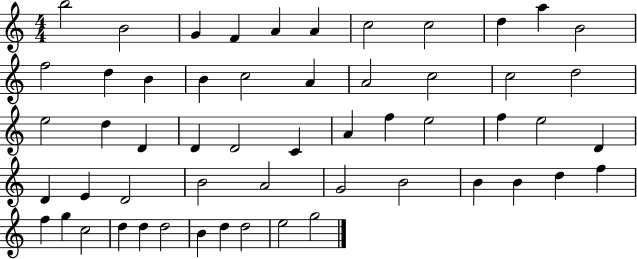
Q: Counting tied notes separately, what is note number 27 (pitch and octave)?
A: C4